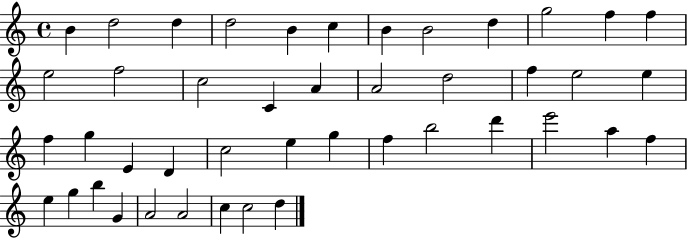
{
  \clef treble
  \time 4/4
  \defaultTimeSignature
  \key c \major
  b'4 d''2 d''4 | d''2 b'4 c''4 | b'4 b'2 d''4 | g''2 f''4 f''4 | \break e''2 f''2 | c''2 c'4 a'4 | a'2 d''2 | f''4 e''2 e''4 | \break f''4 g''4 e'4 d'4 | c''2 e''4 g''4 | f''4 b''2 d'''4 | e'''2 a''4 f''4 | \break e''4 g''4 b''4 g'4 | a'2 a'2 | c''4 c''2 d''4 | \bar "|."
}